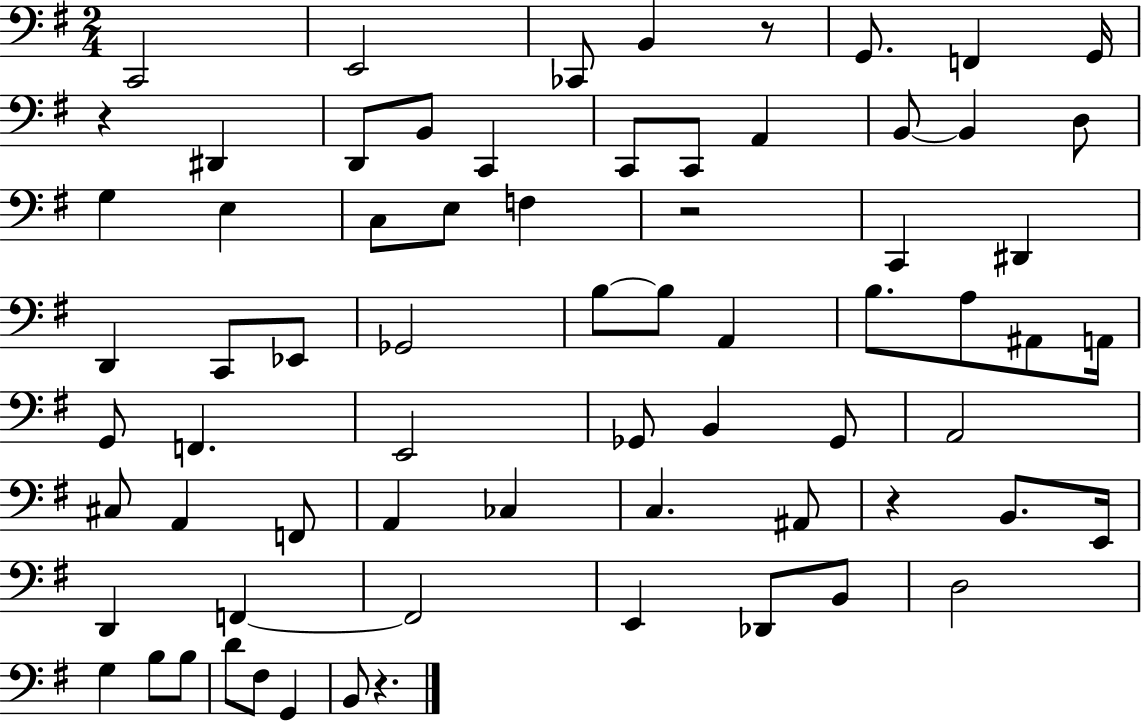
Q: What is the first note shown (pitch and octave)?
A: C2